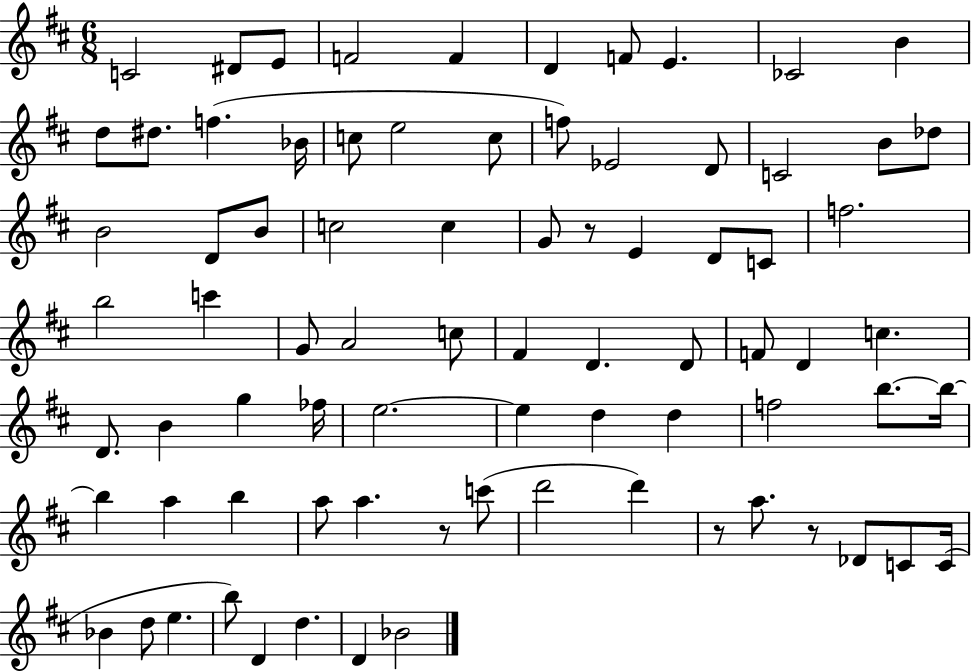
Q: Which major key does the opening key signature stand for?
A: D major